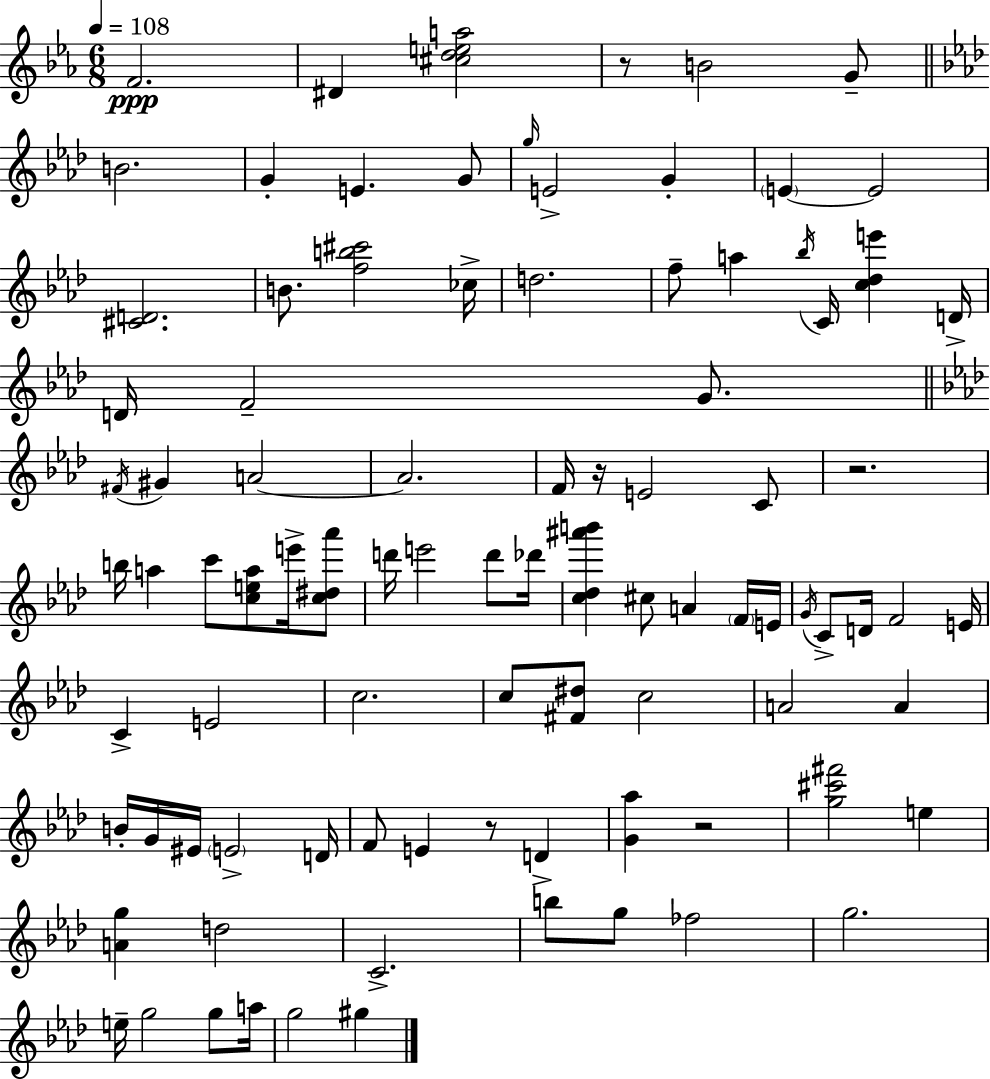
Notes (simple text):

F4/h. D#4/q [C#5,D5,E5,A5]/h R/e B4/h G4/e B4/h. G4/q E4/q. G4/e {G5/s} E4/h G4/q E4/q E4/h [C#4,D4]/h. B4/e. [F5,B5,C#6]/h Cb5/s D5/h. F5/e A5/q {Bb5/s} C4/s [C5,Db5,E6]/q D4/s D4/s F4/h G4/e. {F#4/s} G#4/q A4/h A4/h. F4/s R/s E4/h C4/e R/h. B5/s A5/q C6/e [C5,E5,A5]/e E6/s [C5,D#5,Ab6]/e D6/s E6/h D6/e Db6/s [C5,Db5,A#6,B6]/q C#5/e A4/q F4/s E4/s {G4/s} C4/e D4/s F4/h E4/s C4/q E4/h C5/h. C5/e [F#4,D#5]/e C5/h A4/h A4/q B4/s G4/s E#4/s E4/h D4/s F4/e E4/q R/e D4/q [G4,Ab5]/q R/h [G5,C#6,F#6]/h E5/q [A4,G5]/q D5/h C4/h. B5/e G5/e Fb5/h G5/h. E5/s G5/h G5/e A5/s G5/h G#5/q